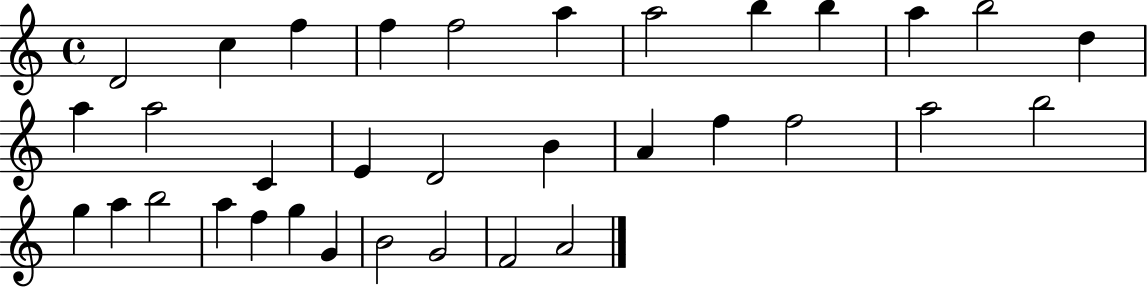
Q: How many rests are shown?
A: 0